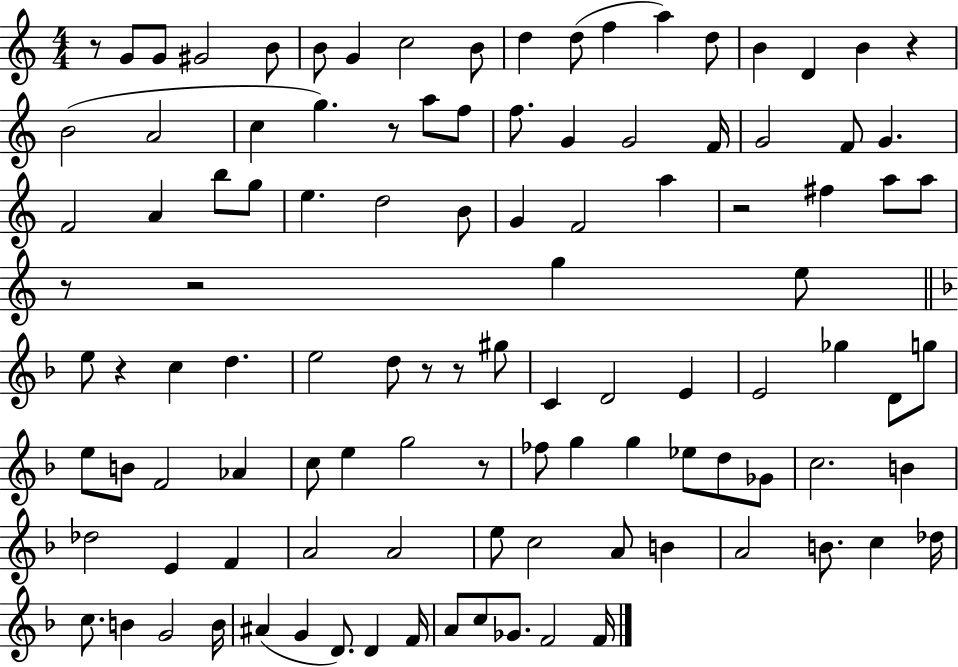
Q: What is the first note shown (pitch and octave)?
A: G4